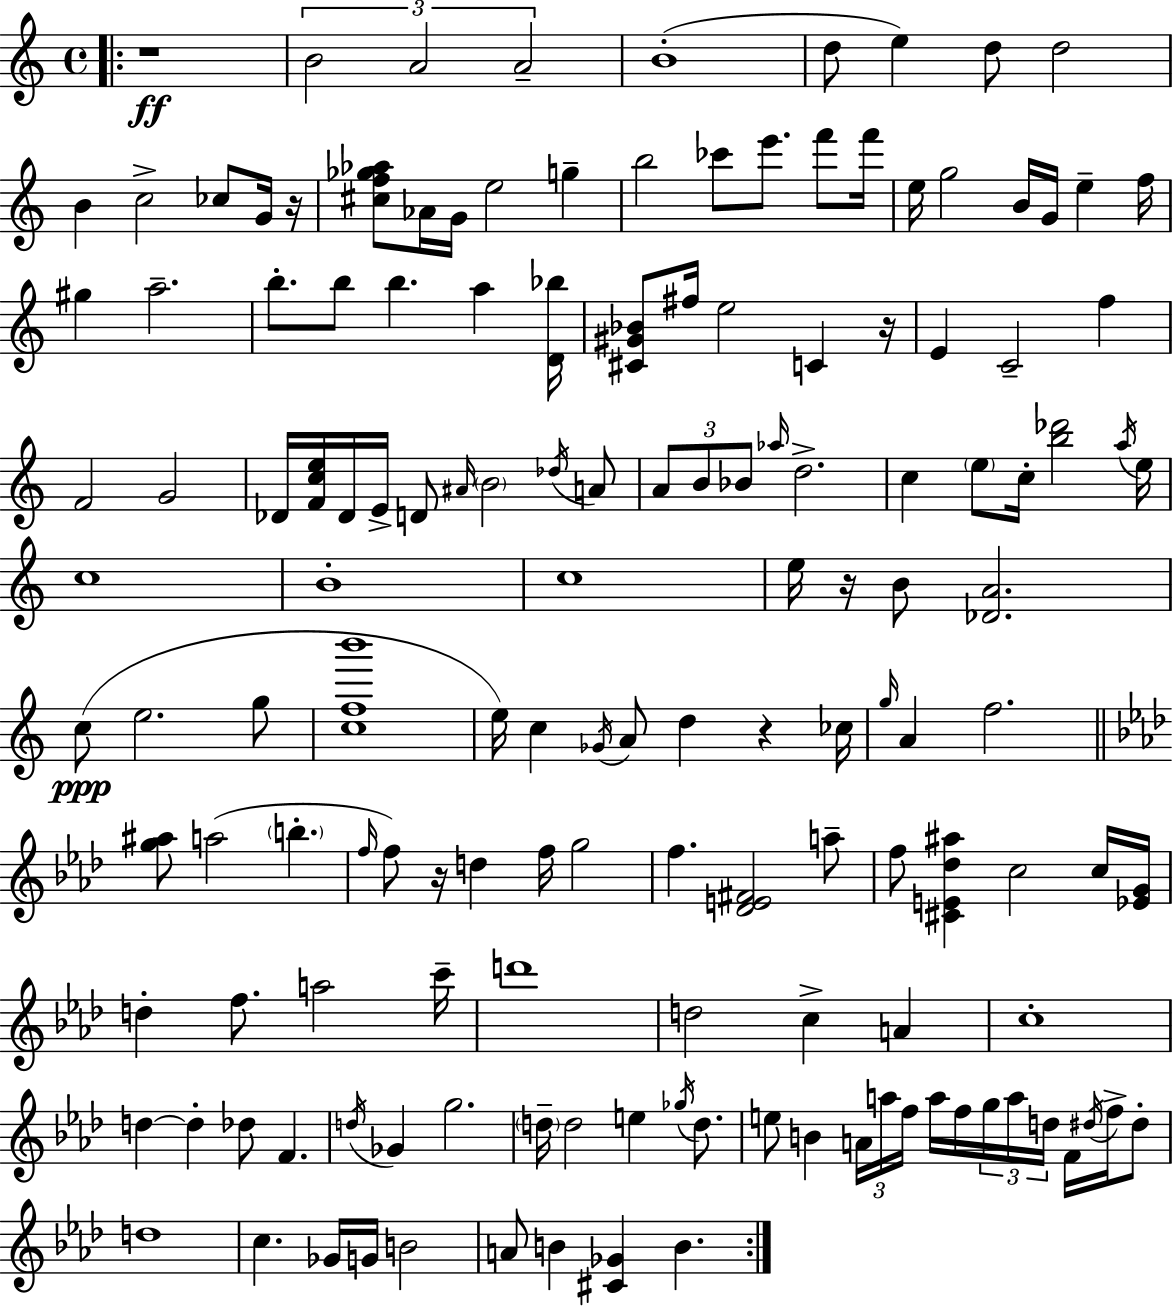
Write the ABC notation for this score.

X:1
T:
M:C
L:1/8
K:Am
|: !ff!z8 | (3B4 A4 !tenuto!A4 | (.B8 | d e2) d d4 |
B2 !accent!c4 _c G/2 z/2 | [^cf_g_a] _A/2 =G/2 e4 !tenuto!=g2 | b4 _c' e'3/2 f' f'/2 | e/2 g4 B/2 G/2 !tenuto!e2 f/2 |
^g2 !tenuto!a6 | .b3/2 b b3 a2 [D_b]/2 | [^C^G_B] ^f/2 e4 =C2 z/2 | E2 !tenuto!C4 f2 |
F4 G4 | _D/2 [Fce]/2 _D/2 !accent!E/2 =D {^A/2} B4 {/_d/2} =A | (3A B _B {_a/2} !accent!d6 | c2 e .c/2 [b_d']4 {/a/2} e/2 |
c8 | .B8 | c8 | e/2 z/2 B [_DA]6 |
(!ppp!c e6 g | [cfb']8 | e/2) c2 {/_G/2} A d2 z2 _c/2 | {g/2} A2 f6 ||
K:Ab
[g^a] (=a4 .=b3 | {f/2} f) z/2 =d2 f/2 g4 | f3 [D=E^F]4 !tenuto!=a | f [^C=Ed^a]2 =c4 =c/2 [_EG]/2 |
.=d2 f3/2 =a4 !tenuto!c'/2 | =d'8 | =d4 !accent!c2 =A2 | .c8 |
=d2- .=d2 _d F3 | {/=d/2} _G2 =g6 | !tenuto!=d/2 =d4 =e2 {/_g/2} =d3/2 | =e =B2 (3=A/2 =a/2 f/2 =a/2 f/2 (3g/2 =a/2 =d/2 F/2 {/^d/2} !accent!f/2 .^d |
=d8 | c3 _G/2 =G/2 =B4 | =A =B2 [^C_G]2 =B3 :|